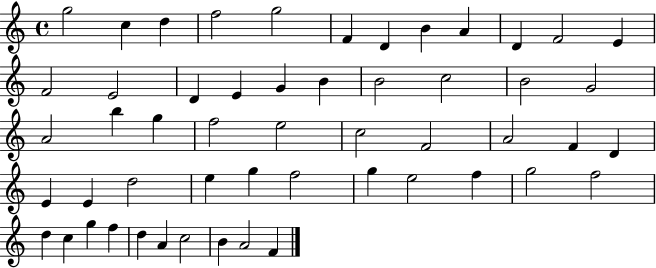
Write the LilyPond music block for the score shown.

{
  \clef treble
  \time 4/4
  \defaultTimeSignature
  \key c \major
  g''2 c''4 d''4 | f''2 g''2 | f'4 d'4 b'4 a'4 | d'4 f'2 e'4 | \break f'2 e'2 | d'4 e'4 g'4 b'4 | b'2 c''2 | b'2 g'2 | \break a'2 b''4 g''4 | f''2 e''2 | c''2 f'2 | a'2 f'4 d'4 | \break e'4 e'4 d''2 | e''4 g''4 f''2 | g''4 e''2 f''4 | g''2 f''2 | \break d''4 c''4 g''4 f''4 | d''4 a'4 c''2 | b'4 a'2 f'4 | \bar "|."
}